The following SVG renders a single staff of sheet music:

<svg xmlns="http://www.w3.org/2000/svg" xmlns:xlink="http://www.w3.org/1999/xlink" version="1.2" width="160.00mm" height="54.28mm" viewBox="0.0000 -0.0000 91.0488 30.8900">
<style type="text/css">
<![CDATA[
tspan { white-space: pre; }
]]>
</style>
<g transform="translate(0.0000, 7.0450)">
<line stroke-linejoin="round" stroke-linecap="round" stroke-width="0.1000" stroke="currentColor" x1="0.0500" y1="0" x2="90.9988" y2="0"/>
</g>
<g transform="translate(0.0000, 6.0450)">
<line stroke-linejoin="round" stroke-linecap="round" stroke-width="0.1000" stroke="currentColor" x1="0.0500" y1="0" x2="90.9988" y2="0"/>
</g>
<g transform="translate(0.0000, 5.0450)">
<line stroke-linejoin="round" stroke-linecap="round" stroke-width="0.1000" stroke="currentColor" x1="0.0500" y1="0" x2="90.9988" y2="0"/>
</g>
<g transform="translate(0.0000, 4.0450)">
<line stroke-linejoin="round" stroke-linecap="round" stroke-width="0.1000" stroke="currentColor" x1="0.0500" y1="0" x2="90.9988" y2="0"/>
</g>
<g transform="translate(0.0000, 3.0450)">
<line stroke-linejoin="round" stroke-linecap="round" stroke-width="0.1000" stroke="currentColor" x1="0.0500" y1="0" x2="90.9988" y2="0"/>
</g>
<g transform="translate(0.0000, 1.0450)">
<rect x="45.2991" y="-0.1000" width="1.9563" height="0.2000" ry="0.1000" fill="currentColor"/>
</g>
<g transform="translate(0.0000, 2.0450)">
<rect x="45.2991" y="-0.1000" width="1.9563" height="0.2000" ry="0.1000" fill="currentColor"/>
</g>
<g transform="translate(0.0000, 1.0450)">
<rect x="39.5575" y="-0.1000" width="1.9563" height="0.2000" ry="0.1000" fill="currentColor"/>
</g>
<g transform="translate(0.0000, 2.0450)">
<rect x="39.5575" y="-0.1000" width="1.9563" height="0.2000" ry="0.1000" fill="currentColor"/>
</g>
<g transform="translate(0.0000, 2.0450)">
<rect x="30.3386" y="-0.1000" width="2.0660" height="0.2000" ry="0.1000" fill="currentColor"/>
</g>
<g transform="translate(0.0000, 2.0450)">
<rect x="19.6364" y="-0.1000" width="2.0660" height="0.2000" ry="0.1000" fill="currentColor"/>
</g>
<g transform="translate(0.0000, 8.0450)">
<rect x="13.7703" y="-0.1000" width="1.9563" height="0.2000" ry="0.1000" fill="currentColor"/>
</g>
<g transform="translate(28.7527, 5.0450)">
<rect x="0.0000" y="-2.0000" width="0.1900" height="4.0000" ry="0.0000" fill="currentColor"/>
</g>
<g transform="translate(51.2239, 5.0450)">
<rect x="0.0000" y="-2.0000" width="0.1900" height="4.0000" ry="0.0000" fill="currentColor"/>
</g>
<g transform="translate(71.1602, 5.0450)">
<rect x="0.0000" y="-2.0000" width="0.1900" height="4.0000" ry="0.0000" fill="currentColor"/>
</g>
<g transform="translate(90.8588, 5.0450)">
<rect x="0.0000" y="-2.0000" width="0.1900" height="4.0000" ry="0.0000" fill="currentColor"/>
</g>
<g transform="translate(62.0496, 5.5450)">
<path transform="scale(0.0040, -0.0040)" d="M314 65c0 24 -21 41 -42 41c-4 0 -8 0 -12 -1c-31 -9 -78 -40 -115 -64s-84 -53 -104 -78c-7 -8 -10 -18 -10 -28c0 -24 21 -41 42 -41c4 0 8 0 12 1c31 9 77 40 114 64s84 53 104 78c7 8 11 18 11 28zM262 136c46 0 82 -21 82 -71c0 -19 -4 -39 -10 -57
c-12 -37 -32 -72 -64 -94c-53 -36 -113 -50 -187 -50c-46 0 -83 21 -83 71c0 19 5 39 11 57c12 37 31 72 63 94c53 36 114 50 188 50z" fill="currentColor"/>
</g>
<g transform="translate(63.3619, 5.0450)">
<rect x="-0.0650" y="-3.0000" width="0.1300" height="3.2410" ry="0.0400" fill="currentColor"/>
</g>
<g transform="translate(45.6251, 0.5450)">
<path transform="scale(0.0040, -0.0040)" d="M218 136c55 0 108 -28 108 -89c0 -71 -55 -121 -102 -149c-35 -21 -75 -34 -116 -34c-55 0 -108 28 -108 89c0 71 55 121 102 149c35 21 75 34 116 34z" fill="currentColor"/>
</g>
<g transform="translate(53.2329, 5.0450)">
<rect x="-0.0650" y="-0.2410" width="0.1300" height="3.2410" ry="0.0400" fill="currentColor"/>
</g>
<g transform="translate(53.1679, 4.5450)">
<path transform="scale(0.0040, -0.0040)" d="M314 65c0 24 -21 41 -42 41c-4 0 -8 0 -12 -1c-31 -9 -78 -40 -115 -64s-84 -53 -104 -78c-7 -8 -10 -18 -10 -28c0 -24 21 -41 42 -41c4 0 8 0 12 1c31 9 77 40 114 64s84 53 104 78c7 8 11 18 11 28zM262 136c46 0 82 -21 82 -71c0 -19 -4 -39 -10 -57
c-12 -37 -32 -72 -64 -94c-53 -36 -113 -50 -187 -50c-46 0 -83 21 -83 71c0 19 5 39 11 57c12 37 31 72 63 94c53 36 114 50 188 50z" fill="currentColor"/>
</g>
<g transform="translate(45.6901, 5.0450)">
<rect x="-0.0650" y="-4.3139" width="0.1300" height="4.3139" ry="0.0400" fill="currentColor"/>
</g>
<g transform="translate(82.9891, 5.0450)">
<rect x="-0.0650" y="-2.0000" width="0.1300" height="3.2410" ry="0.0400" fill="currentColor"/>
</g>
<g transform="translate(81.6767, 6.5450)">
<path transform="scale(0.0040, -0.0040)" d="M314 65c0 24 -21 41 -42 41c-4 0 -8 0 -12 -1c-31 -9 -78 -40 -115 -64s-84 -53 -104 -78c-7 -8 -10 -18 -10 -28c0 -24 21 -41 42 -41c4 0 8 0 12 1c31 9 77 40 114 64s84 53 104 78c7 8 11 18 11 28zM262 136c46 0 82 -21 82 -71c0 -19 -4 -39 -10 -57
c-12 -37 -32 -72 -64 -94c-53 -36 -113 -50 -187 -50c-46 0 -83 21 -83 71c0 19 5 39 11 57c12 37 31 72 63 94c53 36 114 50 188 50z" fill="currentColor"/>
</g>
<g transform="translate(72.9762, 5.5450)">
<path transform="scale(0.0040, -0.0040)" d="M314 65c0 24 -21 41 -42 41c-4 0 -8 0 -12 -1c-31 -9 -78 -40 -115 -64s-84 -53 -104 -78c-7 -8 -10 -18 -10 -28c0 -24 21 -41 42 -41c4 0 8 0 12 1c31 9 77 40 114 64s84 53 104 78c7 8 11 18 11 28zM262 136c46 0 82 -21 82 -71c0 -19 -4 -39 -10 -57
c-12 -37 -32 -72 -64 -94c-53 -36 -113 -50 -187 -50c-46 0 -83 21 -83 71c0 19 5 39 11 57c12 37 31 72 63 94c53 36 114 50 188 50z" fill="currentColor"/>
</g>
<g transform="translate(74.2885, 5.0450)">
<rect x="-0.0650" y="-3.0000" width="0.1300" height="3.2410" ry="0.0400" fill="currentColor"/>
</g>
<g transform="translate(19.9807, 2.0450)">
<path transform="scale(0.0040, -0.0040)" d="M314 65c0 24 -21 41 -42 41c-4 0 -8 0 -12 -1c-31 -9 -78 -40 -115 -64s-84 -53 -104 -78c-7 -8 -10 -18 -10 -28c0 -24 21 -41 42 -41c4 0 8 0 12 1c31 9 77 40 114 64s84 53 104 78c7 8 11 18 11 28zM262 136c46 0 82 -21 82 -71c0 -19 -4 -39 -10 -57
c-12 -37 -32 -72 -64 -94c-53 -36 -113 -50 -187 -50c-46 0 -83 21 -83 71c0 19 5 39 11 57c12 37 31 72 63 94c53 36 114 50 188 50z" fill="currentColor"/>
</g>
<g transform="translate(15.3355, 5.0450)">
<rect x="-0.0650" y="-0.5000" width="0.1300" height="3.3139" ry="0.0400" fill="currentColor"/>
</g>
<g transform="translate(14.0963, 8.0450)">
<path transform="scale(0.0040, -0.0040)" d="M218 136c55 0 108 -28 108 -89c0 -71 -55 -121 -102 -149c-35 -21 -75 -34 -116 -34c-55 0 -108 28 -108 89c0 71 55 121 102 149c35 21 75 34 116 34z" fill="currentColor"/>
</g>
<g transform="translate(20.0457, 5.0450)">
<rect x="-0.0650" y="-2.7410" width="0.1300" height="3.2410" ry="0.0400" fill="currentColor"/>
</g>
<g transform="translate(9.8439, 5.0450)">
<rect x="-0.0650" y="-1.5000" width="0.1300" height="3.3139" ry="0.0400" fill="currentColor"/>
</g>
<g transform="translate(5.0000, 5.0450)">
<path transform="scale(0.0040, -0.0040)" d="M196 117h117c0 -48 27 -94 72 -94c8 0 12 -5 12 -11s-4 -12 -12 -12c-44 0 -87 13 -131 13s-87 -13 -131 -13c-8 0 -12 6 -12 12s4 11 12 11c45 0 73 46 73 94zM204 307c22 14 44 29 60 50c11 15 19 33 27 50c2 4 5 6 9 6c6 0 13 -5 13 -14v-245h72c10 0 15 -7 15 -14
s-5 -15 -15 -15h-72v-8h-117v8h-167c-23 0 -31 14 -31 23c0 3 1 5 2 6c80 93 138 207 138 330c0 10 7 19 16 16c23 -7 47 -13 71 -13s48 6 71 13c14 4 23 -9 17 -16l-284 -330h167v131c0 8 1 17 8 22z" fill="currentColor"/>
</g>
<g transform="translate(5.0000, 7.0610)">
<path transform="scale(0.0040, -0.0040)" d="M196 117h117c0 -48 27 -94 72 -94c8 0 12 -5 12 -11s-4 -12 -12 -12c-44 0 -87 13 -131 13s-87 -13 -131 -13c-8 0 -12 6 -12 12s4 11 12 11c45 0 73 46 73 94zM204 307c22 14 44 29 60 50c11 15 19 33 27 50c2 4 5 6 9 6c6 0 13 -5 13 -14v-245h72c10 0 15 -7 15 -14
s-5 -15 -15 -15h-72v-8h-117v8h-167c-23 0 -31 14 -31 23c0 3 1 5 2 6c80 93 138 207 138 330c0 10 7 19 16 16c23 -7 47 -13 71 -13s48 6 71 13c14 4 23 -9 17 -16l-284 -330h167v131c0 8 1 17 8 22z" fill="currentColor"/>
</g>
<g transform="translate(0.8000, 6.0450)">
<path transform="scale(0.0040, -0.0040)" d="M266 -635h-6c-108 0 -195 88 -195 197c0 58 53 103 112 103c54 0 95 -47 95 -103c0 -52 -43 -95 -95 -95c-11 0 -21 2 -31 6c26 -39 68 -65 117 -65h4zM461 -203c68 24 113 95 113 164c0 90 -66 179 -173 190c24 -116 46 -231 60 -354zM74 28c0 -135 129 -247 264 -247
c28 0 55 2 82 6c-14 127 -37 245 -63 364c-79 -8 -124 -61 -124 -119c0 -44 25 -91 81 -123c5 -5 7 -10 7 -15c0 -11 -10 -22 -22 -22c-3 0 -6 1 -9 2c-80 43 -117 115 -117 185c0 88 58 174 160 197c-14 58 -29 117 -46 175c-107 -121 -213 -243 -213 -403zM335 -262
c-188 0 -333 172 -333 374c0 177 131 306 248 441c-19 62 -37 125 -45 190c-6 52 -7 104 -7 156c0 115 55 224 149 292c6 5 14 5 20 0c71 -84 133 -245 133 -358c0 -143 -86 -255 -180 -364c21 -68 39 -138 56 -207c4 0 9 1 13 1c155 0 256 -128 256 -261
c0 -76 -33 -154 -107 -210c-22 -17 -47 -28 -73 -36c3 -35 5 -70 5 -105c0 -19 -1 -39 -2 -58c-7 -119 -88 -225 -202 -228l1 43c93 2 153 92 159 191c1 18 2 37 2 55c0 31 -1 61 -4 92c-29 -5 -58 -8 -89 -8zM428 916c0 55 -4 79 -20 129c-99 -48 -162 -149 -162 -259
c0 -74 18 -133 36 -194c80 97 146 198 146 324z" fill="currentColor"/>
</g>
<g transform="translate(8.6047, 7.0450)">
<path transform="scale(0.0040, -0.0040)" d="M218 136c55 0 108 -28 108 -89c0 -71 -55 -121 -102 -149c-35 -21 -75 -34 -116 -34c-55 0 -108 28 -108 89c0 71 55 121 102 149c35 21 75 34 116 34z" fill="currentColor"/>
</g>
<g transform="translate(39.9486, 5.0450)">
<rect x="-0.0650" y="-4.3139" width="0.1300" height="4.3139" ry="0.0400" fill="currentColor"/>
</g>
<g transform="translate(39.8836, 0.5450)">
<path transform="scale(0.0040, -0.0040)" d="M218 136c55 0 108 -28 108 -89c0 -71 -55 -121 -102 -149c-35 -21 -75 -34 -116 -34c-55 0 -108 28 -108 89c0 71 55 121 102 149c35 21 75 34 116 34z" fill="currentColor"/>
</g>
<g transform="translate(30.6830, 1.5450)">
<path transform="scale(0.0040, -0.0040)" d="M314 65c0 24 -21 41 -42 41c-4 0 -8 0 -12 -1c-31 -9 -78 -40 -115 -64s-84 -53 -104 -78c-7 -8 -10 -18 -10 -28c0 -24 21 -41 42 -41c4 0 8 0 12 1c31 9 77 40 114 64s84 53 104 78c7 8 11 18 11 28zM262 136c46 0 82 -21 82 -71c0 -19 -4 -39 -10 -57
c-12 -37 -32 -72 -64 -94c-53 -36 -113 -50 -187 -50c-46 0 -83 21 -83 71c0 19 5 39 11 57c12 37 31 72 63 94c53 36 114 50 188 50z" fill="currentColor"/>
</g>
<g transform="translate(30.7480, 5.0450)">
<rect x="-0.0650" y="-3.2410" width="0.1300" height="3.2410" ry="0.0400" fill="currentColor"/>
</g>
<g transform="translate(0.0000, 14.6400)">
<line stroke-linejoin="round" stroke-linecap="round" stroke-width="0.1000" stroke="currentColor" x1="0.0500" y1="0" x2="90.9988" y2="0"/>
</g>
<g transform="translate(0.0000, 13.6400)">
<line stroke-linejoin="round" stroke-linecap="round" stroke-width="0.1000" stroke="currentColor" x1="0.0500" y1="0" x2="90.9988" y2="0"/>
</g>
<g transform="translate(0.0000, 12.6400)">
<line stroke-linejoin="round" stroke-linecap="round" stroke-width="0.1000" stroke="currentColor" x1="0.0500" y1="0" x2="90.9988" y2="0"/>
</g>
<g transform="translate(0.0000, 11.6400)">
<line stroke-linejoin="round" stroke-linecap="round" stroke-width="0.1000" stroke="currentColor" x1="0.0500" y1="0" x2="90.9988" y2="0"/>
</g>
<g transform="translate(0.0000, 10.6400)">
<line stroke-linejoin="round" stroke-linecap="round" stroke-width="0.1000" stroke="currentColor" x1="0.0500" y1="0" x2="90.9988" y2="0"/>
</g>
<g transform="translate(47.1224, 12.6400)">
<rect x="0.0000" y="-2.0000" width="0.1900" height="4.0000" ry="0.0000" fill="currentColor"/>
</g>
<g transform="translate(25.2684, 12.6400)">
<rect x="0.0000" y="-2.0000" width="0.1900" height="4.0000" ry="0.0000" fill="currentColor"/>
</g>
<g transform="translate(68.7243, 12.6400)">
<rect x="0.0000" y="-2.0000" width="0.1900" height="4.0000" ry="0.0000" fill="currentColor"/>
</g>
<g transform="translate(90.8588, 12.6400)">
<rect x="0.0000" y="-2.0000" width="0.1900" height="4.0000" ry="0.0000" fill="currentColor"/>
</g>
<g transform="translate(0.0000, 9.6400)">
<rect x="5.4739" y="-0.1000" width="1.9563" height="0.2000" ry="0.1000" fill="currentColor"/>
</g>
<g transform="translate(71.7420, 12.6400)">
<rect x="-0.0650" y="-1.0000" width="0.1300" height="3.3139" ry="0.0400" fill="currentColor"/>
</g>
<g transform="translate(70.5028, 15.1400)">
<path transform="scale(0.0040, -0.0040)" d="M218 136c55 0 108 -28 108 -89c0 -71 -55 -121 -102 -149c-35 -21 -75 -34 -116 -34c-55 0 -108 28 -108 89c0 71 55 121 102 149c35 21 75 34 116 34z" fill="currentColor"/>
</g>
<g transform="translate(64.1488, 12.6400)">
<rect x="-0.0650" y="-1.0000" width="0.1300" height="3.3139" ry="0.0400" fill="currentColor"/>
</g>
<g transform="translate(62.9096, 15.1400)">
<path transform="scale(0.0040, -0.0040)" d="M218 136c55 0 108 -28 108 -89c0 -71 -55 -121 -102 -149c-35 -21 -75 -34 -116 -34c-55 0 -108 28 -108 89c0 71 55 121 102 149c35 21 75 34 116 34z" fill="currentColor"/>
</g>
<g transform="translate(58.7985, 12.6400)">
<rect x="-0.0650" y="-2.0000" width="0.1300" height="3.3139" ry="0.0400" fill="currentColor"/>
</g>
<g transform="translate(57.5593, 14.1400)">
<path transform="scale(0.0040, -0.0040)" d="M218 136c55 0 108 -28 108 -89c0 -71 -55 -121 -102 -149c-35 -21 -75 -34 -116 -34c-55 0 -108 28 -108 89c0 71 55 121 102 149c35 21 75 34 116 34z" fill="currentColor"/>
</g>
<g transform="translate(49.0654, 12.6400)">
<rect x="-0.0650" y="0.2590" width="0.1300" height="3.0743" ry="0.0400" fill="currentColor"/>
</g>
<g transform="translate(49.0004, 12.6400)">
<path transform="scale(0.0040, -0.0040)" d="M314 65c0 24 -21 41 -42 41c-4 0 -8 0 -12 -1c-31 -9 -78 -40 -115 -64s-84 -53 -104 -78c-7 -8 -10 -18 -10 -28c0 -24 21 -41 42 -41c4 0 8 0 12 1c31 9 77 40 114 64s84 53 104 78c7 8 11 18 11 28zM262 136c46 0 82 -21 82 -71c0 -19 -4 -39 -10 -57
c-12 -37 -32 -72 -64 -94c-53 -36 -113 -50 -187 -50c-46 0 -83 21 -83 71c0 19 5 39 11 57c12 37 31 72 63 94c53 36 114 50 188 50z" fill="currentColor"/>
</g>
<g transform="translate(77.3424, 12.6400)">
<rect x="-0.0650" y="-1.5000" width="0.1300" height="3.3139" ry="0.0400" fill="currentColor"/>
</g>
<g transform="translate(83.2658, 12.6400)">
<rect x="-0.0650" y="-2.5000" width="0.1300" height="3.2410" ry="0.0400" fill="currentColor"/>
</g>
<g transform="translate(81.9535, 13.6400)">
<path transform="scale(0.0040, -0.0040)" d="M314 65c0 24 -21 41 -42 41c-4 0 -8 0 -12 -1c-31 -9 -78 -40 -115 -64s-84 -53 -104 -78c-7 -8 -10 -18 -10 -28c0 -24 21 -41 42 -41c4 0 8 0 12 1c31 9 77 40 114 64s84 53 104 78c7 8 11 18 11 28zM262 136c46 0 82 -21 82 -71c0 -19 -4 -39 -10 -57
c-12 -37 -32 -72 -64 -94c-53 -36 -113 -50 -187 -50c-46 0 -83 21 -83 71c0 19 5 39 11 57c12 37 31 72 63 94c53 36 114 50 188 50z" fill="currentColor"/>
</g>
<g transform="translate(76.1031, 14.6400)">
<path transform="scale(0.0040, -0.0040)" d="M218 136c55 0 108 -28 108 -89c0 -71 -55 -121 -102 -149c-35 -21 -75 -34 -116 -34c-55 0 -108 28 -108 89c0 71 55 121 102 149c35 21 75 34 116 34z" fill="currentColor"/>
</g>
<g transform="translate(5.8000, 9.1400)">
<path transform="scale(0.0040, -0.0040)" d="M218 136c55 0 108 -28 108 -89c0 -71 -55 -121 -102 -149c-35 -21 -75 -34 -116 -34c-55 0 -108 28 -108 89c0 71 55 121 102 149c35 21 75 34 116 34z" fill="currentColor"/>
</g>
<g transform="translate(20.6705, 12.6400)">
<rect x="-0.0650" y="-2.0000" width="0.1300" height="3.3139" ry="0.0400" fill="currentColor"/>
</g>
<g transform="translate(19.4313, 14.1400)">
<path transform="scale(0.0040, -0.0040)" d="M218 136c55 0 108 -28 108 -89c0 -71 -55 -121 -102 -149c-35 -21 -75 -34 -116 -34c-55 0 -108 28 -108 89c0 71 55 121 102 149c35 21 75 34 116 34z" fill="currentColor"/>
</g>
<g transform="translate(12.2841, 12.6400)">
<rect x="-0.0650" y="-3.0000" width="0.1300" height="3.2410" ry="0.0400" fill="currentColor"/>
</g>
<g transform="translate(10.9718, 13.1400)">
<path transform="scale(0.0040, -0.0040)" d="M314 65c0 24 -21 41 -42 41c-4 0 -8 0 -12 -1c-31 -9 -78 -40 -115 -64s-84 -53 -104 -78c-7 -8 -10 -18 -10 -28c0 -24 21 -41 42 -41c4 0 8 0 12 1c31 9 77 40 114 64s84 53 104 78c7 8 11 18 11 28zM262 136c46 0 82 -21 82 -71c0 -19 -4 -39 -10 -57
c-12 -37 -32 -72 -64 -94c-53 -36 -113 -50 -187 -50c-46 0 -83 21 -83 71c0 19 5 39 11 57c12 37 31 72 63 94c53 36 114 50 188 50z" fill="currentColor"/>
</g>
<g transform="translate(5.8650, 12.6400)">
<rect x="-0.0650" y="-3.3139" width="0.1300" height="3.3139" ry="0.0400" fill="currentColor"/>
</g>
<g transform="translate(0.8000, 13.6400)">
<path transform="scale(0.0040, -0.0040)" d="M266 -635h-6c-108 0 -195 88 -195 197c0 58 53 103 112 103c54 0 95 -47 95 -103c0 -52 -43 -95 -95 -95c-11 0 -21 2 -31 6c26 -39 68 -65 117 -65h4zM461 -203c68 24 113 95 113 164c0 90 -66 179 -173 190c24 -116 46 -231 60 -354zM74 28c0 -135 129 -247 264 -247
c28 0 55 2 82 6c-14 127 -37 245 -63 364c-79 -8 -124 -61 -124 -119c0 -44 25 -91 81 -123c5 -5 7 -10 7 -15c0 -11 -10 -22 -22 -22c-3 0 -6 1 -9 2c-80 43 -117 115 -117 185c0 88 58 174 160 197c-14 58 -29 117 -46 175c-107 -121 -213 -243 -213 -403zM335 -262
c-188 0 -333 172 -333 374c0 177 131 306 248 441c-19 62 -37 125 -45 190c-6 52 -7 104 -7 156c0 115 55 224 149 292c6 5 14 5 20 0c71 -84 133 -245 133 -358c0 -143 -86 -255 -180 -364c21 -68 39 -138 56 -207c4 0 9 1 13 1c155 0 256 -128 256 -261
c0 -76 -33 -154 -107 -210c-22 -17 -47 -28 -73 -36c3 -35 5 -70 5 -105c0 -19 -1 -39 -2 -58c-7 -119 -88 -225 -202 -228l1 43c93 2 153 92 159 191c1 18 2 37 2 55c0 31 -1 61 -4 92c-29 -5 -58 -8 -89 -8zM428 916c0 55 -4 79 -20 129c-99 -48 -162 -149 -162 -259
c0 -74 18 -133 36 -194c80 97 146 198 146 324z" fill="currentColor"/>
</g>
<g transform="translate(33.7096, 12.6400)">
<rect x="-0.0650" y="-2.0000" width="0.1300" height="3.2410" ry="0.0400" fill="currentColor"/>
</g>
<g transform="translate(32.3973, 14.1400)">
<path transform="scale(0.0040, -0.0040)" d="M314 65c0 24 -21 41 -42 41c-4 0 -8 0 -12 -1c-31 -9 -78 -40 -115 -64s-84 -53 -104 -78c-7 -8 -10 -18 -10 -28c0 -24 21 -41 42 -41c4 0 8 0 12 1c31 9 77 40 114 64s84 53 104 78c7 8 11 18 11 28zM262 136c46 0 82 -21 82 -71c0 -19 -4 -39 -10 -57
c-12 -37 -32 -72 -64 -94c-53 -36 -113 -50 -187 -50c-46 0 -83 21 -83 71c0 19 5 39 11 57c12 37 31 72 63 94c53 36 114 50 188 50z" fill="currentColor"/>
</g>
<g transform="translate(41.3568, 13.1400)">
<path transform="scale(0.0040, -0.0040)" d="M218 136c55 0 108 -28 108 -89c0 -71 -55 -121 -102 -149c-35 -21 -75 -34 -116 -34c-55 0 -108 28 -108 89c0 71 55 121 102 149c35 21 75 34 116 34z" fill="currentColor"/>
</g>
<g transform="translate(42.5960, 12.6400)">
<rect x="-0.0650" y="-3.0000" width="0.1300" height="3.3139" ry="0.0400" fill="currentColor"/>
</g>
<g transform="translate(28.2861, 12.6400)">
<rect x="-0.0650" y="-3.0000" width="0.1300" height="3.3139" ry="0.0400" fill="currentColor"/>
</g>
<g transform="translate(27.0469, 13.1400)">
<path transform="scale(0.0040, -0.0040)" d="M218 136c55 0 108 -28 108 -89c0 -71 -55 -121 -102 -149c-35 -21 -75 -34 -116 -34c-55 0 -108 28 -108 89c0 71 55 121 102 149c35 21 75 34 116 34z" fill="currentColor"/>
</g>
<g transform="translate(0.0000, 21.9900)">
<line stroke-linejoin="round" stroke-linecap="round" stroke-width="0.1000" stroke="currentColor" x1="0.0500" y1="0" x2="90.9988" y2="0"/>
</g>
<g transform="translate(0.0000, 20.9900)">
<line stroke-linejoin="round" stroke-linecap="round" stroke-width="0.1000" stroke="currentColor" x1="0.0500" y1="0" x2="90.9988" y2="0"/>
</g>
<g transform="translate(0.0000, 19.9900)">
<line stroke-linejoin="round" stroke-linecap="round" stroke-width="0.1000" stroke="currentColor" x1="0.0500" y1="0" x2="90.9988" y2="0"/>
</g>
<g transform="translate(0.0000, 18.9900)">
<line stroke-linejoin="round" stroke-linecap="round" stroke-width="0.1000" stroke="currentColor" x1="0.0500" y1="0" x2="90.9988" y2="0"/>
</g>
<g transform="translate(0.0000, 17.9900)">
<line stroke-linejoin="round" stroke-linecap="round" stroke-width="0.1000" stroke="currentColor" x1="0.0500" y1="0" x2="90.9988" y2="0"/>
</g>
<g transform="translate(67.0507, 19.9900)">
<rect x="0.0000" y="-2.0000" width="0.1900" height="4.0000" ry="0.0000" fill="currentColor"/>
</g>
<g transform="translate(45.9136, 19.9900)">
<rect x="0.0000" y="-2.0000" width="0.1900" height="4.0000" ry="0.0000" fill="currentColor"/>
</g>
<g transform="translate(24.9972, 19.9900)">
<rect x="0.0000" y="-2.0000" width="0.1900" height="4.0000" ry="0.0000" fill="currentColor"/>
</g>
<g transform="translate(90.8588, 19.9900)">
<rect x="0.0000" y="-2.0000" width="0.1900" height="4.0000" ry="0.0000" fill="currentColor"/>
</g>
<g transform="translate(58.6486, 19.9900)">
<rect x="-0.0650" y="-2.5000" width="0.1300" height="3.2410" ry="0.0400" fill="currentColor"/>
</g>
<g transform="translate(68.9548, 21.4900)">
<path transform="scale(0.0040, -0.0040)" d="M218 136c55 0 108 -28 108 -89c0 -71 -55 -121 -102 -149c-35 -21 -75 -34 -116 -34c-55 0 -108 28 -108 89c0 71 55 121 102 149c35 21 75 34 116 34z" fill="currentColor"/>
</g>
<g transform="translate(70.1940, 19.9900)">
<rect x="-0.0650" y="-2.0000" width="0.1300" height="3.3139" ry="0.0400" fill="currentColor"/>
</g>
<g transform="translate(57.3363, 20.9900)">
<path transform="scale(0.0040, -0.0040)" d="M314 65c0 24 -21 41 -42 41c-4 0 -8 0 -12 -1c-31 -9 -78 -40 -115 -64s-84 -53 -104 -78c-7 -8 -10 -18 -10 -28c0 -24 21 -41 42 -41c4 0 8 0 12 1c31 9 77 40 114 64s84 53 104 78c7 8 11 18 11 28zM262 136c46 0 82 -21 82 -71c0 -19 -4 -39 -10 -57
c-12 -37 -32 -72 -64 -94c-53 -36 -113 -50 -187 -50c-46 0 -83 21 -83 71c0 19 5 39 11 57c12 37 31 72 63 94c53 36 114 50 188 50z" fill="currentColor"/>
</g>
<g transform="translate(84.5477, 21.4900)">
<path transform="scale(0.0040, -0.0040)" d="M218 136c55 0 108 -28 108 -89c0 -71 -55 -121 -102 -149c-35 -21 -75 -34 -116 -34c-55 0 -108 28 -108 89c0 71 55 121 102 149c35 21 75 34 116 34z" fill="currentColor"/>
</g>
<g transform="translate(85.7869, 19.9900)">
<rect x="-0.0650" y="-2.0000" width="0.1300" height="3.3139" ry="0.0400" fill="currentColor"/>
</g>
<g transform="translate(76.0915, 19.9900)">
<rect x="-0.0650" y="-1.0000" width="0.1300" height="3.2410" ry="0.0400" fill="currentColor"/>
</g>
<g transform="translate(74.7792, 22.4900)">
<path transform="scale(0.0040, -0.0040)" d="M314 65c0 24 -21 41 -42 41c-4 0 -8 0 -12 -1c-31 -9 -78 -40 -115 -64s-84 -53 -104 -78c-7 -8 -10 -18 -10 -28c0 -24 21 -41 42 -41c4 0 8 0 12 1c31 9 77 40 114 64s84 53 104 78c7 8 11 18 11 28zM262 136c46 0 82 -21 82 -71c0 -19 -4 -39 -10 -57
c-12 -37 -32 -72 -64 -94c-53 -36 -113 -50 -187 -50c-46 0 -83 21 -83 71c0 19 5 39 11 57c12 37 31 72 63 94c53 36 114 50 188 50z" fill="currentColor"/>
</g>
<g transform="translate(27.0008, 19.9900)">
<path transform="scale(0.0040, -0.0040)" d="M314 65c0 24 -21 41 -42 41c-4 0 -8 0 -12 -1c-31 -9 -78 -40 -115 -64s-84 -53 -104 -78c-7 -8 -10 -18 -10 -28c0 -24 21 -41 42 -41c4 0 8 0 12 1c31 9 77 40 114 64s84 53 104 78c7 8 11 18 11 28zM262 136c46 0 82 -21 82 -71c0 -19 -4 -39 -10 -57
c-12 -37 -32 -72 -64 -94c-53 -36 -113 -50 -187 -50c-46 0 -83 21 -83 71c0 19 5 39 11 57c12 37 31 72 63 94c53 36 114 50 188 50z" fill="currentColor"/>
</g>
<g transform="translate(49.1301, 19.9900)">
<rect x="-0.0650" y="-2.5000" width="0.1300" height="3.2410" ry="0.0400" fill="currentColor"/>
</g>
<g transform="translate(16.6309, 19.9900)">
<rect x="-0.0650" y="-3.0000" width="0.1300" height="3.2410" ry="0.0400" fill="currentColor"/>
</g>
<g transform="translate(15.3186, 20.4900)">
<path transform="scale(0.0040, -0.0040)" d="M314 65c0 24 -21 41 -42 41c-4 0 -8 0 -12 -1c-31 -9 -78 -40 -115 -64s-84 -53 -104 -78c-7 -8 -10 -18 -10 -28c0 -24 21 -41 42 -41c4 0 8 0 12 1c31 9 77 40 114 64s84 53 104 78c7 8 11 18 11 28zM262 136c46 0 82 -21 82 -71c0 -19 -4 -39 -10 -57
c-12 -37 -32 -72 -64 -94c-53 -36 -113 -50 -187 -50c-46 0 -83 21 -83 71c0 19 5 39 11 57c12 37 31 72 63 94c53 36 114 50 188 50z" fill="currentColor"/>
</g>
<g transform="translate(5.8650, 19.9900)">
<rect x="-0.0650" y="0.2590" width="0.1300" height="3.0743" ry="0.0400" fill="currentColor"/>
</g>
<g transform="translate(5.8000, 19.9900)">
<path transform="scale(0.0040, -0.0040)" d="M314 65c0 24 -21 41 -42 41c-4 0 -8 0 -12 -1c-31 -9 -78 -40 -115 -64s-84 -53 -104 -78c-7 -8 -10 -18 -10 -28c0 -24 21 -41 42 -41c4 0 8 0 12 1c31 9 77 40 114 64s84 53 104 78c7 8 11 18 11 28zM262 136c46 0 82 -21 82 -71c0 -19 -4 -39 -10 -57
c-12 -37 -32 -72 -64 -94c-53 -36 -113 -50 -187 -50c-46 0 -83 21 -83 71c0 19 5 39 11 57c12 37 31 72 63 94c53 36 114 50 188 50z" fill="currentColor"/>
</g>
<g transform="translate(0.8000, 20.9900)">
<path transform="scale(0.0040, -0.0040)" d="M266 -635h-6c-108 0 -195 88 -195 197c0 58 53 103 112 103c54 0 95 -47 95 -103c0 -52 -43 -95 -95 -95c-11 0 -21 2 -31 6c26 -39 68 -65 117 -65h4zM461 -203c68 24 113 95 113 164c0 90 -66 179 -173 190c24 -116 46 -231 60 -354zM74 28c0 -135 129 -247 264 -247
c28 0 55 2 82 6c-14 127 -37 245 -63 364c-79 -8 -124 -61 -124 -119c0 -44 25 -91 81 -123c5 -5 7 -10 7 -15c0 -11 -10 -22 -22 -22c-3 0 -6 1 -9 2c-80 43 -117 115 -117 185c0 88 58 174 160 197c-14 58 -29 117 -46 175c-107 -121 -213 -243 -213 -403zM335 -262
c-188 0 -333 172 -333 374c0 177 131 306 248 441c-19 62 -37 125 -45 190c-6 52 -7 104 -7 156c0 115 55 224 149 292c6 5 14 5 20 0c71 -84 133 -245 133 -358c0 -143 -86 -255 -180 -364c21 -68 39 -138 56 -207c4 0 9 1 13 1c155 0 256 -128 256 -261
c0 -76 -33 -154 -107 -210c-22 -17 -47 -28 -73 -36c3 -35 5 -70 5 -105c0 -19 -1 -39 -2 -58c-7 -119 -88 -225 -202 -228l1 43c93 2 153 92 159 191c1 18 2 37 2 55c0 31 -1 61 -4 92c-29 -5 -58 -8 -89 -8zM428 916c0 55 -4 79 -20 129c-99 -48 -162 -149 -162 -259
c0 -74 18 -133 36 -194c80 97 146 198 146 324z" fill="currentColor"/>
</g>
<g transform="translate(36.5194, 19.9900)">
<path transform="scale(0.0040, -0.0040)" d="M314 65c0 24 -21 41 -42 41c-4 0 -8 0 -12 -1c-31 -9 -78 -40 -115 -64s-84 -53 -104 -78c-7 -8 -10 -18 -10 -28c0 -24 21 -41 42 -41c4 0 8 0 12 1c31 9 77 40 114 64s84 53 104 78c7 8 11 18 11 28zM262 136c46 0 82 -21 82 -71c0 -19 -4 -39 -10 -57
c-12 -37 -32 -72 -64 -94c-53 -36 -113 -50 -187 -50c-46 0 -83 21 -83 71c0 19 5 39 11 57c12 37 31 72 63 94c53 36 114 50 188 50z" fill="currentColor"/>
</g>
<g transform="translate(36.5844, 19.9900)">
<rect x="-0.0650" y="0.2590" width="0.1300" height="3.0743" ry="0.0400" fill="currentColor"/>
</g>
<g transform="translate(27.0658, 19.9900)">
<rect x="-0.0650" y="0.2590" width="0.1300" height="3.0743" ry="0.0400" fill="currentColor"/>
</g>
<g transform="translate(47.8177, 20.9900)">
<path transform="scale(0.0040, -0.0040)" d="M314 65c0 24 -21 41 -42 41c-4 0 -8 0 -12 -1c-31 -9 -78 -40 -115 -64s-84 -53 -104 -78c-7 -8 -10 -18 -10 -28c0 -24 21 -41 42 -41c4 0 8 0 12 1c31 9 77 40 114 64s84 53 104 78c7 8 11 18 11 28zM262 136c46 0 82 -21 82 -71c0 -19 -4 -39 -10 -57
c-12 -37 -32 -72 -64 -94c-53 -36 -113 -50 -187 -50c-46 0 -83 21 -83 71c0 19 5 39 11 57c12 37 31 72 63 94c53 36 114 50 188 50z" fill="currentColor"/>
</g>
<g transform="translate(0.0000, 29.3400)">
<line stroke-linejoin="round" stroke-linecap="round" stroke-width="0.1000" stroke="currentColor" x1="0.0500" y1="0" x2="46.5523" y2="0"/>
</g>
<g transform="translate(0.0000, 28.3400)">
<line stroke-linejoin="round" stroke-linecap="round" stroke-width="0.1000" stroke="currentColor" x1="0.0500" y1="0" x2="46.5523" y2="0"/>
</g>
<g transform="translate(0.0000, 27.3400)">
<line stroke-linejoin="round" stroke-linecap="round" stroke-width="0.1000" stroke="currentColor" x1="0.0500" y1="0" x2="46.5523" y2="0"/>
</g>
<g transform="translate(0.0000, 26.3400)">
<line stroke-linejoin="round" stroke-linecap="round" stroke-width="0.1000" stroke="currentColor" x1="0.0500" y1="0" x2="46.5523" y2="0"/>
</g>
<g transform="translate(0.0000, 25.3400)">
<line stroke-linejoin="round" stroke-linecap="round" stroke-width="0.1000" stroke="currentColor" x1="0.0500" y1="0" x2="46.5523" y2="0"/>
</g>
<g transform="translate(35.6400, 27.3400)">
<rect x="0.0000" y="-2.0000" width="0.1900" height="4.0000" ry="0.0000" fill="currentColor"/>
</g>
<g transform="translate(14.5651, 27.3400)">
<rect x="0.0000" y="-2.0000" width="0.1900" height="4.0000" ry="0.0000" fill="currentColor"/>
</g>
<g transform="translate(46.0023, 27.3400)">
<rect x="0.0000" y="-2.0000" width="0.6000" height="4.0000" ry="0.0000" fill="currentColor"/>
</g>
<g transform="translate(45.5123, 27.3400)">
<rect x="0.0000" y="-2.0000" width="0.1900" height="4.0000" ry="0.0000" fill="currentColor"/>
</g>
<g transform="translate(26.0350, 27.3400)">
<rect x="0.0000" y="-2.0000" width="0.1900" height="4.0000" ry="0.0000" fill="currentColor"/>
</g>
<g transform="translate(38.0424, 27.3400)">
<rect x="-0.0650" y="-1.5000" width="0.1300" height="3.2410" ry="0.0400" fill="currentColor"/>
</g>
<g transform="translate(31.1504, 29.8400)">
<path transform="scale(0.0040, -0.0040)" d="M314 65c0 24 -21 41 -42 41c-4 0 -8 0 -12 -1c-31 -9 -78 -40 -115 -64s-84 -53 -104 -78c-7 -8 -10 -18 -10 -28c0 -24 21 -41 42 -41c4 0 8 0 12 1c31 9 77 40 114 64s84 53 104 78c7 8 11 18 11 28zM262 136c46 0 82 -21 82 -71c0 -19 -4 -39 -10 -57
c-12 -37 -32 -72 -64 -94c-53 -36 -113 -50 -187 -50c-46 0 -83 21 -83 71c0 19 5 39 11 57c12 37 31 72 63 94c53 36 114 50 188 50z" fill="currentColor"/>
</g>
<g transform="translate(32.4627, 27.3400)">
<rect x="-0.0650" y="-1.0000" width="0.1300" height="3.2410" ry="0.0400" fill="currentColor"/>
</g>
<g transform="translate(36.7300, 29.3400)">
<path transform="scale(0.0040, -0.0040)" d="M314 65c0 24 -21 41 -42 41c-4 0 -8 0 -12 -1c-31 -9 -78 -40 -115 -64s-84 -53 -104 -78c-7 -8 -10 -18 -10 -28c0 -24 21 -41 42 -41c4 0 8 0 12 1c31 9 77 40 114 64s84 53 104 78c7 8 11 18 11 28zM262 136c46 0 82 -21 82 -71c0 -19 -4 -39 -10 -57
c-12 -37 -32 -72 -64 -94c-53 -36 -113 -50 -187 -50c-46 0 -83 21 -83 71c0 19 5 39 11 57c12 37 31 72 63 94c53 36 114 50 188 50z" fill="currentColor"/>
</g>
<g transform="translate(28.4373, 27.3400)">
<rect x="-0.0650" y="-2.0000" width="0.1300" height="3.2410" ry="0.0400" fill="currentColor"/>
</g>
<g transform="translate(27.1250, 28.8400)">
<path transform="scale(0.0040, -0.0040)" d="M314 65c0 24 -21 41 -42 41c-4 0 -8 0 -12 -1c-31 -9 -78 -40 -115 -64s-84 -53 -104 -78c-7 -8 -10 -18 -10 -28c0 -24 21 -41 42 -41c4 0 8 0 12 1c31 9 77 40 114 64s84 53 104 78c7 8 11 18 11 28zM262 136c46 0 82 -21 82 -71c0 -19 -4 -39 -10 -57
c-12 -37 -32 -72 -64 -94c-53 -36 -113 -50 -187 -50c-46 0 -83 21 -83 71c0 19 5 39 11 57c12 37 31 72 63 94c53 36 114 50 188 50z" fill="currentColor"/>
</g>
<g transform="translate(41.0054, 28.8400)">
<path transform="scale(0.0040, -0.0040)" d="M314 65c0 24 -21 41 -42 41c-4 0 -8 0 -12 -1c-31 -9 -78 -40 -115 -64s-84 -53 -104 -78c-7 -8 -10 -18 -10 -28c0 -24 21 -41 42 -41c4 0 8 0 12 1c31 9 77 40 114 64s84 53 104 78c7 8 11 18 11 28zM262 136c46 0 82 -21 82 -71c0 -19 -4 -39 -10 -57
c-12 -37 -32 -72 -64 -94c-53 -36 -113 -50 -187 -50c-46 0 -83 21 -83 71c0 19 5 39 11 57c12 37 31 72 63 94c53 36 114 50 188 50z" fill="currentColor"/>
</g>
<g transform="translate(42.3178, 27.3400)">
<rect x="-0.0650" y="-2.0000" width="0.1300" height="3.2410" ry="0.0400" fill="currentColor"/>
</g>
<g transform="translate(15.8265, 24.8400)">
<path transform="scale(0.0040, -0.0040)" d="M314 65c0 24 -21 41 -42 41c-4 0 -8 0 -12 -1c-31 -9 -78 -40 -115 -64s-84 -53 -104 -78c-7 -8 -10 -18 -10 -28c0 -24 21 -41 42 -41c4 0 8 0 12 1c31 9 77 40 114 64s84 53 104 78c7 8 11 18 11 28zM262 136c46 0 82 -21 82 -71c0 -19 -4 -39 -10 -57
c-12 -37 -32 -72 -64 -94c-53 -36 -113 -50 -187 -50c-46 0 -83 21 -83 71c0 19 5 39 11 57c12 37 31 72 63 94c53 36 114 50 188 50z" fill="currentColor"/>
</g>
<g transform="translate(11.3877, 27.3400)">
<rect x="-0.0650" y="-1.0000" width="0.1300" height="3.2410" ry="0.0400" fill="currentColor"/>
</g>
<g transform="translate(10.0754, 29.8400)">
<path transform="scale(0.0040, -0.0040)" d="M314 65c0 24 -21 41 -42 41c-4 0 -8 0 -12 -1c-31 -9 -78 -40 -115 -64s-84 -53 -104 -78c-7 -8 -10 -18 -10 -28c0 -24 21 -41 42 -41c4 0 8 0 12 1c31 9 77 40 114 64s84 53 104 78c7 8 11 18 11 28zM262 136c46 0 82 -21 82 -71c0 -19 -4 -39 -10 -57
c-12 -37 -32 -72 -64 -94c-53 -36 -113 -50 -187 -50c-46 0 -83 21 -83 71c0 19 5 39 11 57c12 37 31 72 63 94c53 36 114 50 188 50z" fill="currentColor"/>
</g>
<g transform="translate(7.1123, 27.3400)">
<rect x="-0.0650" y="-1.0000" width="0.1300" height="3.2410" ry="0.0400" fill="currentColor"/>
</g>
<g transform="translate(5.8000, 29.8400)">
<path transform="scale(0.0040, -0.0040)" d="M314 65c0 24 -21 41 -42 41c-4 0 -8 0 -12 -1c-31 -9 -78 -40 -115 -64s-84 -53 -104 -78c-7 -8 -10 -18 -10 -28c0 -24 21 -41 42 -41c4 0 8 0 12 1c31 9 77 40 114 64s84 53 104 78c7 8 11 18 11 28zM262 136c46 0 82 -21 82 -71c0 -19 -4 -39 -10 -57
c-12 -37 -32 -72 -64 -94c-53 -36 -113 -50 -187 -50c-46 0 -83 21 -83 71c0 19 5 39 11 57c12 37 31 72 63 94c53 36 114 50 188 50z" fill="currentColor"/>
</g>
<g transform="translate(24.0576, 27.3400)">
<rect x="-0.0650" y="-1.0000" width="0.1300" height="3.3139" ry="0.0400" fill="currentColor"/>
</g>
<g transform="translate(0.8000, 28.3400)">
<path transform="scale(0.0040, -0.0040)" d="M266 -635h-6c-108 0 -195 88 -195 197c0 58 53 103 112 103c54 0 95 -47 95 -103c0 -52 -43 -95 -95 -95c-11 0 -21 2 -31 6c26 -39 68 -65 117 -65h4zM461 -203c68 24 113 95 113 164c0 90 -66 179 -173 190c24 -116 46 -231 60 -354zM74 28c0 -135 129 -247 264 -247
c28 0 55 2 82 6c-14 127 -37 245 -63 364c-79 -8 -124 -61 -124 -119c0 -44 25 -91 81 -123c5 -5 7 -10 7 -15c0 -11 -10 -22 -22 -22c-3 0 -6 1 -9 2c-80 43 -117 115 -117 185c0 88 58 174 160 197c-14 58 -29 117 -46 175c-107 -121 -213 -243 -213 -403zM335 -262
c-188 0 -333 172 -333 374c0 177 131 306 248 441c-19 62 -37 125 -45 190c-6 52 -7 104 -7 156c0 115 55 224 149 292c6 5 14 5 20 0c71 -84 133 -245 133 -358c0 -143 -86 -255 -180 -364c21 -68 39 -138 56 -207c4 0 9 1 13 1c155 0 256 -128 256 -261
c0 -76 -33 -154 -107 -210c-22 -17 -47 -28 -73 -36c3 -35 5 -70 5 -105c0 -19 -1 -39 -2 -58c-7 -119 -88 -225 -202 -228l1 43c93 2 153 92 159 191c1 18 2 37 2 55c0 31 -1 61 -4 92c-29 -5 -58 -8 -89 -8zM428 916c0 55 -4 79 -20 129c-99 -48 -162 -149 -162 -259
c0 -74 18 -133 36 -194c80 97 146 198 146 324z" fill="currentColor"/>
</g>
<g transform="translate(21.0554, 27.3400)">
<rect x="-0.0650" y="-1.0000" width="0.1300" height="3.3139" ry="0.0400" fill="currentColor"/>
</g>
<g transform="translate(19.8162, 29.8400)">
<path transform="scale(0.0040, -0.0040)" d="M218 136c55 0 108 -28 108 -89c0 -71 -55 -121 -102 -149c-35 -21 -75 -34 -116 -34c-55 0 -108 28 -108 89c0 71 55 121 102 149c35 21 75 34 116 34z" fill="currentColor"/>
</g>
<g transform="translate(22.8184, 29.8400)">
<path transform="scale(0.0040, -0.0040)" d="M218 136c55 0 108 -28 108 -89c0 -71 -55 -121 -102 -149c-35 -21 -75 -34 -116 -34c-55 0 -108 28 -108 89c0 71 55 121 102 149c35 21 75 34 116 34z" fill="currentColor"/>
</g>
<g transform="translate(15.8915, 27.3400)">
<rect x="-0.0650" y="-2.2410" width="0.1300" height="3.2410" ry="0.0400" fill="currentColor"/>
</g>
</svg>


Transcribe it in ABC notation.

X:1
T:
M:4/4
L:1/8
K:C
E2 C2 a4 | b4 d'2 d'2 | c4 A4 | A4 F4 |
b2 A4 F2 | A2 F4 A2 | B4 F2 D2 | D2 E2 G4 |
B4 A4 | B4 B4 | G4 G4 | F2 D4 F2 |
D4 D4 | g4 D2 D2 | F4 D4 | E4 F4 |]